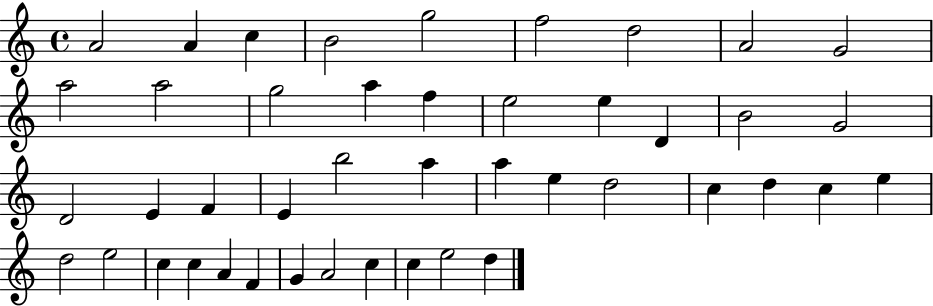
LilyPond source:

{
  \clef treble
  \time 4/4
  \defaultTimeSignature
  \key c \major
  a'2 a'4 c''4 | b'2 g''2 | f''2 d''2 | a'2 g'2 | \break a''2 a''2 | g''2 a''4 f''4 | e''2 e''4 d'4 | b'2 g'2 | \break d'2 e'4 f'4 | e'4 b''2 a''4 | a''4 e''4 d''2 | c''4 d''4 c''4 e''4 | \break d''2 e''2 | c''4 c''4 a'4 f'4 | g'4 a'2 c''4 | c''4 e''2 d''4 | \break \bar "|."
}